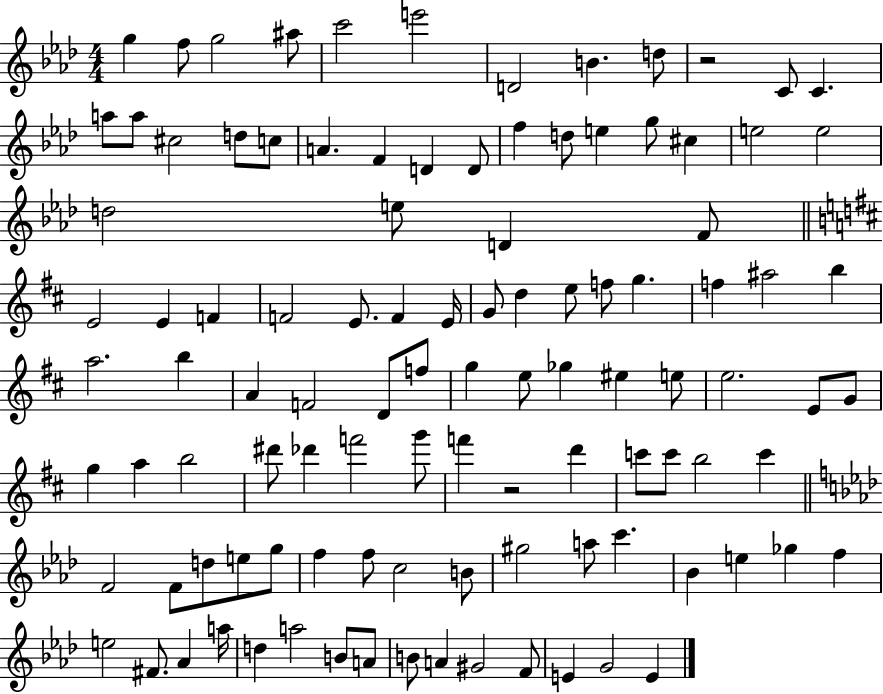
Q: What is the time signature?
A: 4/4